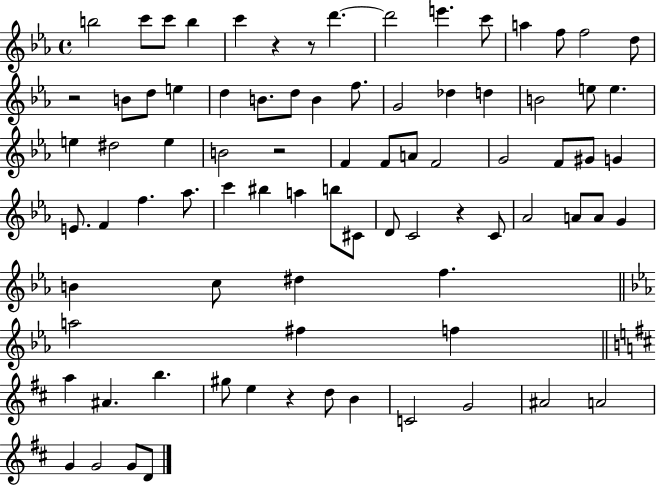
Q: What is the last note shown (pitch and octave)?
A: D4